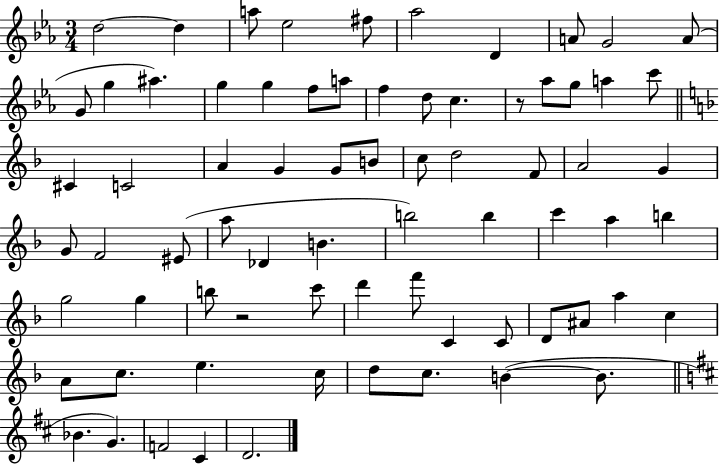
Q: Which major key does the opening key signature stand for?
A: Eb major